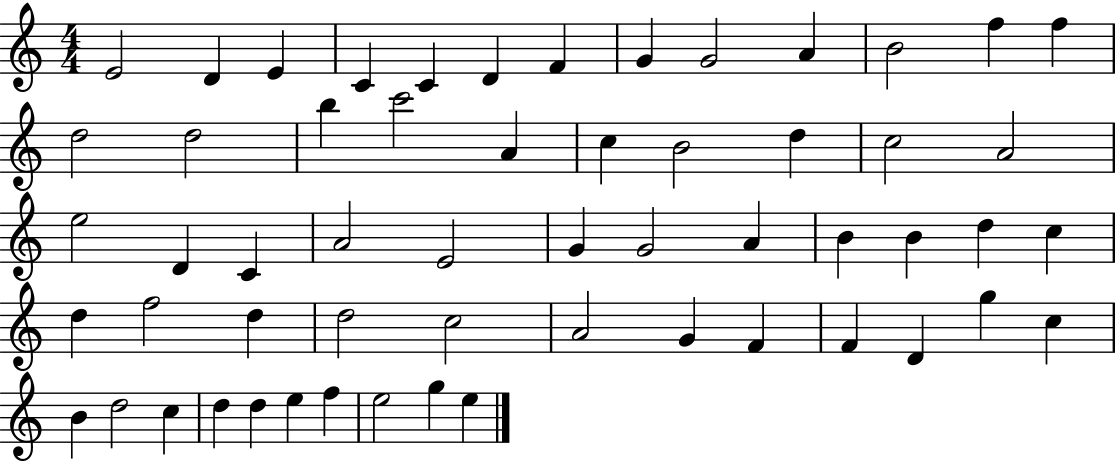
E4/h D4/q E4/q C4/q C4/q D4/q F4/q G4/q G4/h A4/q B4/h F5/q F5/q D5/h D5/h B5/q C6/h A4/q C5/q B4/h D5/q C5/h A4/h E5/h D4/q C4/q A4/h E4/h G4/q G4/h A4/q B4/q B4/q D5/q C5/q D5/q F5/h D5/q D5/h C5/h A4/h G4/q F4/q F4/q D4/q G5/q C5/q B4/q D5/h C5/q D5/q D5/q E5/q F5/q E5/h G5/q E5/q